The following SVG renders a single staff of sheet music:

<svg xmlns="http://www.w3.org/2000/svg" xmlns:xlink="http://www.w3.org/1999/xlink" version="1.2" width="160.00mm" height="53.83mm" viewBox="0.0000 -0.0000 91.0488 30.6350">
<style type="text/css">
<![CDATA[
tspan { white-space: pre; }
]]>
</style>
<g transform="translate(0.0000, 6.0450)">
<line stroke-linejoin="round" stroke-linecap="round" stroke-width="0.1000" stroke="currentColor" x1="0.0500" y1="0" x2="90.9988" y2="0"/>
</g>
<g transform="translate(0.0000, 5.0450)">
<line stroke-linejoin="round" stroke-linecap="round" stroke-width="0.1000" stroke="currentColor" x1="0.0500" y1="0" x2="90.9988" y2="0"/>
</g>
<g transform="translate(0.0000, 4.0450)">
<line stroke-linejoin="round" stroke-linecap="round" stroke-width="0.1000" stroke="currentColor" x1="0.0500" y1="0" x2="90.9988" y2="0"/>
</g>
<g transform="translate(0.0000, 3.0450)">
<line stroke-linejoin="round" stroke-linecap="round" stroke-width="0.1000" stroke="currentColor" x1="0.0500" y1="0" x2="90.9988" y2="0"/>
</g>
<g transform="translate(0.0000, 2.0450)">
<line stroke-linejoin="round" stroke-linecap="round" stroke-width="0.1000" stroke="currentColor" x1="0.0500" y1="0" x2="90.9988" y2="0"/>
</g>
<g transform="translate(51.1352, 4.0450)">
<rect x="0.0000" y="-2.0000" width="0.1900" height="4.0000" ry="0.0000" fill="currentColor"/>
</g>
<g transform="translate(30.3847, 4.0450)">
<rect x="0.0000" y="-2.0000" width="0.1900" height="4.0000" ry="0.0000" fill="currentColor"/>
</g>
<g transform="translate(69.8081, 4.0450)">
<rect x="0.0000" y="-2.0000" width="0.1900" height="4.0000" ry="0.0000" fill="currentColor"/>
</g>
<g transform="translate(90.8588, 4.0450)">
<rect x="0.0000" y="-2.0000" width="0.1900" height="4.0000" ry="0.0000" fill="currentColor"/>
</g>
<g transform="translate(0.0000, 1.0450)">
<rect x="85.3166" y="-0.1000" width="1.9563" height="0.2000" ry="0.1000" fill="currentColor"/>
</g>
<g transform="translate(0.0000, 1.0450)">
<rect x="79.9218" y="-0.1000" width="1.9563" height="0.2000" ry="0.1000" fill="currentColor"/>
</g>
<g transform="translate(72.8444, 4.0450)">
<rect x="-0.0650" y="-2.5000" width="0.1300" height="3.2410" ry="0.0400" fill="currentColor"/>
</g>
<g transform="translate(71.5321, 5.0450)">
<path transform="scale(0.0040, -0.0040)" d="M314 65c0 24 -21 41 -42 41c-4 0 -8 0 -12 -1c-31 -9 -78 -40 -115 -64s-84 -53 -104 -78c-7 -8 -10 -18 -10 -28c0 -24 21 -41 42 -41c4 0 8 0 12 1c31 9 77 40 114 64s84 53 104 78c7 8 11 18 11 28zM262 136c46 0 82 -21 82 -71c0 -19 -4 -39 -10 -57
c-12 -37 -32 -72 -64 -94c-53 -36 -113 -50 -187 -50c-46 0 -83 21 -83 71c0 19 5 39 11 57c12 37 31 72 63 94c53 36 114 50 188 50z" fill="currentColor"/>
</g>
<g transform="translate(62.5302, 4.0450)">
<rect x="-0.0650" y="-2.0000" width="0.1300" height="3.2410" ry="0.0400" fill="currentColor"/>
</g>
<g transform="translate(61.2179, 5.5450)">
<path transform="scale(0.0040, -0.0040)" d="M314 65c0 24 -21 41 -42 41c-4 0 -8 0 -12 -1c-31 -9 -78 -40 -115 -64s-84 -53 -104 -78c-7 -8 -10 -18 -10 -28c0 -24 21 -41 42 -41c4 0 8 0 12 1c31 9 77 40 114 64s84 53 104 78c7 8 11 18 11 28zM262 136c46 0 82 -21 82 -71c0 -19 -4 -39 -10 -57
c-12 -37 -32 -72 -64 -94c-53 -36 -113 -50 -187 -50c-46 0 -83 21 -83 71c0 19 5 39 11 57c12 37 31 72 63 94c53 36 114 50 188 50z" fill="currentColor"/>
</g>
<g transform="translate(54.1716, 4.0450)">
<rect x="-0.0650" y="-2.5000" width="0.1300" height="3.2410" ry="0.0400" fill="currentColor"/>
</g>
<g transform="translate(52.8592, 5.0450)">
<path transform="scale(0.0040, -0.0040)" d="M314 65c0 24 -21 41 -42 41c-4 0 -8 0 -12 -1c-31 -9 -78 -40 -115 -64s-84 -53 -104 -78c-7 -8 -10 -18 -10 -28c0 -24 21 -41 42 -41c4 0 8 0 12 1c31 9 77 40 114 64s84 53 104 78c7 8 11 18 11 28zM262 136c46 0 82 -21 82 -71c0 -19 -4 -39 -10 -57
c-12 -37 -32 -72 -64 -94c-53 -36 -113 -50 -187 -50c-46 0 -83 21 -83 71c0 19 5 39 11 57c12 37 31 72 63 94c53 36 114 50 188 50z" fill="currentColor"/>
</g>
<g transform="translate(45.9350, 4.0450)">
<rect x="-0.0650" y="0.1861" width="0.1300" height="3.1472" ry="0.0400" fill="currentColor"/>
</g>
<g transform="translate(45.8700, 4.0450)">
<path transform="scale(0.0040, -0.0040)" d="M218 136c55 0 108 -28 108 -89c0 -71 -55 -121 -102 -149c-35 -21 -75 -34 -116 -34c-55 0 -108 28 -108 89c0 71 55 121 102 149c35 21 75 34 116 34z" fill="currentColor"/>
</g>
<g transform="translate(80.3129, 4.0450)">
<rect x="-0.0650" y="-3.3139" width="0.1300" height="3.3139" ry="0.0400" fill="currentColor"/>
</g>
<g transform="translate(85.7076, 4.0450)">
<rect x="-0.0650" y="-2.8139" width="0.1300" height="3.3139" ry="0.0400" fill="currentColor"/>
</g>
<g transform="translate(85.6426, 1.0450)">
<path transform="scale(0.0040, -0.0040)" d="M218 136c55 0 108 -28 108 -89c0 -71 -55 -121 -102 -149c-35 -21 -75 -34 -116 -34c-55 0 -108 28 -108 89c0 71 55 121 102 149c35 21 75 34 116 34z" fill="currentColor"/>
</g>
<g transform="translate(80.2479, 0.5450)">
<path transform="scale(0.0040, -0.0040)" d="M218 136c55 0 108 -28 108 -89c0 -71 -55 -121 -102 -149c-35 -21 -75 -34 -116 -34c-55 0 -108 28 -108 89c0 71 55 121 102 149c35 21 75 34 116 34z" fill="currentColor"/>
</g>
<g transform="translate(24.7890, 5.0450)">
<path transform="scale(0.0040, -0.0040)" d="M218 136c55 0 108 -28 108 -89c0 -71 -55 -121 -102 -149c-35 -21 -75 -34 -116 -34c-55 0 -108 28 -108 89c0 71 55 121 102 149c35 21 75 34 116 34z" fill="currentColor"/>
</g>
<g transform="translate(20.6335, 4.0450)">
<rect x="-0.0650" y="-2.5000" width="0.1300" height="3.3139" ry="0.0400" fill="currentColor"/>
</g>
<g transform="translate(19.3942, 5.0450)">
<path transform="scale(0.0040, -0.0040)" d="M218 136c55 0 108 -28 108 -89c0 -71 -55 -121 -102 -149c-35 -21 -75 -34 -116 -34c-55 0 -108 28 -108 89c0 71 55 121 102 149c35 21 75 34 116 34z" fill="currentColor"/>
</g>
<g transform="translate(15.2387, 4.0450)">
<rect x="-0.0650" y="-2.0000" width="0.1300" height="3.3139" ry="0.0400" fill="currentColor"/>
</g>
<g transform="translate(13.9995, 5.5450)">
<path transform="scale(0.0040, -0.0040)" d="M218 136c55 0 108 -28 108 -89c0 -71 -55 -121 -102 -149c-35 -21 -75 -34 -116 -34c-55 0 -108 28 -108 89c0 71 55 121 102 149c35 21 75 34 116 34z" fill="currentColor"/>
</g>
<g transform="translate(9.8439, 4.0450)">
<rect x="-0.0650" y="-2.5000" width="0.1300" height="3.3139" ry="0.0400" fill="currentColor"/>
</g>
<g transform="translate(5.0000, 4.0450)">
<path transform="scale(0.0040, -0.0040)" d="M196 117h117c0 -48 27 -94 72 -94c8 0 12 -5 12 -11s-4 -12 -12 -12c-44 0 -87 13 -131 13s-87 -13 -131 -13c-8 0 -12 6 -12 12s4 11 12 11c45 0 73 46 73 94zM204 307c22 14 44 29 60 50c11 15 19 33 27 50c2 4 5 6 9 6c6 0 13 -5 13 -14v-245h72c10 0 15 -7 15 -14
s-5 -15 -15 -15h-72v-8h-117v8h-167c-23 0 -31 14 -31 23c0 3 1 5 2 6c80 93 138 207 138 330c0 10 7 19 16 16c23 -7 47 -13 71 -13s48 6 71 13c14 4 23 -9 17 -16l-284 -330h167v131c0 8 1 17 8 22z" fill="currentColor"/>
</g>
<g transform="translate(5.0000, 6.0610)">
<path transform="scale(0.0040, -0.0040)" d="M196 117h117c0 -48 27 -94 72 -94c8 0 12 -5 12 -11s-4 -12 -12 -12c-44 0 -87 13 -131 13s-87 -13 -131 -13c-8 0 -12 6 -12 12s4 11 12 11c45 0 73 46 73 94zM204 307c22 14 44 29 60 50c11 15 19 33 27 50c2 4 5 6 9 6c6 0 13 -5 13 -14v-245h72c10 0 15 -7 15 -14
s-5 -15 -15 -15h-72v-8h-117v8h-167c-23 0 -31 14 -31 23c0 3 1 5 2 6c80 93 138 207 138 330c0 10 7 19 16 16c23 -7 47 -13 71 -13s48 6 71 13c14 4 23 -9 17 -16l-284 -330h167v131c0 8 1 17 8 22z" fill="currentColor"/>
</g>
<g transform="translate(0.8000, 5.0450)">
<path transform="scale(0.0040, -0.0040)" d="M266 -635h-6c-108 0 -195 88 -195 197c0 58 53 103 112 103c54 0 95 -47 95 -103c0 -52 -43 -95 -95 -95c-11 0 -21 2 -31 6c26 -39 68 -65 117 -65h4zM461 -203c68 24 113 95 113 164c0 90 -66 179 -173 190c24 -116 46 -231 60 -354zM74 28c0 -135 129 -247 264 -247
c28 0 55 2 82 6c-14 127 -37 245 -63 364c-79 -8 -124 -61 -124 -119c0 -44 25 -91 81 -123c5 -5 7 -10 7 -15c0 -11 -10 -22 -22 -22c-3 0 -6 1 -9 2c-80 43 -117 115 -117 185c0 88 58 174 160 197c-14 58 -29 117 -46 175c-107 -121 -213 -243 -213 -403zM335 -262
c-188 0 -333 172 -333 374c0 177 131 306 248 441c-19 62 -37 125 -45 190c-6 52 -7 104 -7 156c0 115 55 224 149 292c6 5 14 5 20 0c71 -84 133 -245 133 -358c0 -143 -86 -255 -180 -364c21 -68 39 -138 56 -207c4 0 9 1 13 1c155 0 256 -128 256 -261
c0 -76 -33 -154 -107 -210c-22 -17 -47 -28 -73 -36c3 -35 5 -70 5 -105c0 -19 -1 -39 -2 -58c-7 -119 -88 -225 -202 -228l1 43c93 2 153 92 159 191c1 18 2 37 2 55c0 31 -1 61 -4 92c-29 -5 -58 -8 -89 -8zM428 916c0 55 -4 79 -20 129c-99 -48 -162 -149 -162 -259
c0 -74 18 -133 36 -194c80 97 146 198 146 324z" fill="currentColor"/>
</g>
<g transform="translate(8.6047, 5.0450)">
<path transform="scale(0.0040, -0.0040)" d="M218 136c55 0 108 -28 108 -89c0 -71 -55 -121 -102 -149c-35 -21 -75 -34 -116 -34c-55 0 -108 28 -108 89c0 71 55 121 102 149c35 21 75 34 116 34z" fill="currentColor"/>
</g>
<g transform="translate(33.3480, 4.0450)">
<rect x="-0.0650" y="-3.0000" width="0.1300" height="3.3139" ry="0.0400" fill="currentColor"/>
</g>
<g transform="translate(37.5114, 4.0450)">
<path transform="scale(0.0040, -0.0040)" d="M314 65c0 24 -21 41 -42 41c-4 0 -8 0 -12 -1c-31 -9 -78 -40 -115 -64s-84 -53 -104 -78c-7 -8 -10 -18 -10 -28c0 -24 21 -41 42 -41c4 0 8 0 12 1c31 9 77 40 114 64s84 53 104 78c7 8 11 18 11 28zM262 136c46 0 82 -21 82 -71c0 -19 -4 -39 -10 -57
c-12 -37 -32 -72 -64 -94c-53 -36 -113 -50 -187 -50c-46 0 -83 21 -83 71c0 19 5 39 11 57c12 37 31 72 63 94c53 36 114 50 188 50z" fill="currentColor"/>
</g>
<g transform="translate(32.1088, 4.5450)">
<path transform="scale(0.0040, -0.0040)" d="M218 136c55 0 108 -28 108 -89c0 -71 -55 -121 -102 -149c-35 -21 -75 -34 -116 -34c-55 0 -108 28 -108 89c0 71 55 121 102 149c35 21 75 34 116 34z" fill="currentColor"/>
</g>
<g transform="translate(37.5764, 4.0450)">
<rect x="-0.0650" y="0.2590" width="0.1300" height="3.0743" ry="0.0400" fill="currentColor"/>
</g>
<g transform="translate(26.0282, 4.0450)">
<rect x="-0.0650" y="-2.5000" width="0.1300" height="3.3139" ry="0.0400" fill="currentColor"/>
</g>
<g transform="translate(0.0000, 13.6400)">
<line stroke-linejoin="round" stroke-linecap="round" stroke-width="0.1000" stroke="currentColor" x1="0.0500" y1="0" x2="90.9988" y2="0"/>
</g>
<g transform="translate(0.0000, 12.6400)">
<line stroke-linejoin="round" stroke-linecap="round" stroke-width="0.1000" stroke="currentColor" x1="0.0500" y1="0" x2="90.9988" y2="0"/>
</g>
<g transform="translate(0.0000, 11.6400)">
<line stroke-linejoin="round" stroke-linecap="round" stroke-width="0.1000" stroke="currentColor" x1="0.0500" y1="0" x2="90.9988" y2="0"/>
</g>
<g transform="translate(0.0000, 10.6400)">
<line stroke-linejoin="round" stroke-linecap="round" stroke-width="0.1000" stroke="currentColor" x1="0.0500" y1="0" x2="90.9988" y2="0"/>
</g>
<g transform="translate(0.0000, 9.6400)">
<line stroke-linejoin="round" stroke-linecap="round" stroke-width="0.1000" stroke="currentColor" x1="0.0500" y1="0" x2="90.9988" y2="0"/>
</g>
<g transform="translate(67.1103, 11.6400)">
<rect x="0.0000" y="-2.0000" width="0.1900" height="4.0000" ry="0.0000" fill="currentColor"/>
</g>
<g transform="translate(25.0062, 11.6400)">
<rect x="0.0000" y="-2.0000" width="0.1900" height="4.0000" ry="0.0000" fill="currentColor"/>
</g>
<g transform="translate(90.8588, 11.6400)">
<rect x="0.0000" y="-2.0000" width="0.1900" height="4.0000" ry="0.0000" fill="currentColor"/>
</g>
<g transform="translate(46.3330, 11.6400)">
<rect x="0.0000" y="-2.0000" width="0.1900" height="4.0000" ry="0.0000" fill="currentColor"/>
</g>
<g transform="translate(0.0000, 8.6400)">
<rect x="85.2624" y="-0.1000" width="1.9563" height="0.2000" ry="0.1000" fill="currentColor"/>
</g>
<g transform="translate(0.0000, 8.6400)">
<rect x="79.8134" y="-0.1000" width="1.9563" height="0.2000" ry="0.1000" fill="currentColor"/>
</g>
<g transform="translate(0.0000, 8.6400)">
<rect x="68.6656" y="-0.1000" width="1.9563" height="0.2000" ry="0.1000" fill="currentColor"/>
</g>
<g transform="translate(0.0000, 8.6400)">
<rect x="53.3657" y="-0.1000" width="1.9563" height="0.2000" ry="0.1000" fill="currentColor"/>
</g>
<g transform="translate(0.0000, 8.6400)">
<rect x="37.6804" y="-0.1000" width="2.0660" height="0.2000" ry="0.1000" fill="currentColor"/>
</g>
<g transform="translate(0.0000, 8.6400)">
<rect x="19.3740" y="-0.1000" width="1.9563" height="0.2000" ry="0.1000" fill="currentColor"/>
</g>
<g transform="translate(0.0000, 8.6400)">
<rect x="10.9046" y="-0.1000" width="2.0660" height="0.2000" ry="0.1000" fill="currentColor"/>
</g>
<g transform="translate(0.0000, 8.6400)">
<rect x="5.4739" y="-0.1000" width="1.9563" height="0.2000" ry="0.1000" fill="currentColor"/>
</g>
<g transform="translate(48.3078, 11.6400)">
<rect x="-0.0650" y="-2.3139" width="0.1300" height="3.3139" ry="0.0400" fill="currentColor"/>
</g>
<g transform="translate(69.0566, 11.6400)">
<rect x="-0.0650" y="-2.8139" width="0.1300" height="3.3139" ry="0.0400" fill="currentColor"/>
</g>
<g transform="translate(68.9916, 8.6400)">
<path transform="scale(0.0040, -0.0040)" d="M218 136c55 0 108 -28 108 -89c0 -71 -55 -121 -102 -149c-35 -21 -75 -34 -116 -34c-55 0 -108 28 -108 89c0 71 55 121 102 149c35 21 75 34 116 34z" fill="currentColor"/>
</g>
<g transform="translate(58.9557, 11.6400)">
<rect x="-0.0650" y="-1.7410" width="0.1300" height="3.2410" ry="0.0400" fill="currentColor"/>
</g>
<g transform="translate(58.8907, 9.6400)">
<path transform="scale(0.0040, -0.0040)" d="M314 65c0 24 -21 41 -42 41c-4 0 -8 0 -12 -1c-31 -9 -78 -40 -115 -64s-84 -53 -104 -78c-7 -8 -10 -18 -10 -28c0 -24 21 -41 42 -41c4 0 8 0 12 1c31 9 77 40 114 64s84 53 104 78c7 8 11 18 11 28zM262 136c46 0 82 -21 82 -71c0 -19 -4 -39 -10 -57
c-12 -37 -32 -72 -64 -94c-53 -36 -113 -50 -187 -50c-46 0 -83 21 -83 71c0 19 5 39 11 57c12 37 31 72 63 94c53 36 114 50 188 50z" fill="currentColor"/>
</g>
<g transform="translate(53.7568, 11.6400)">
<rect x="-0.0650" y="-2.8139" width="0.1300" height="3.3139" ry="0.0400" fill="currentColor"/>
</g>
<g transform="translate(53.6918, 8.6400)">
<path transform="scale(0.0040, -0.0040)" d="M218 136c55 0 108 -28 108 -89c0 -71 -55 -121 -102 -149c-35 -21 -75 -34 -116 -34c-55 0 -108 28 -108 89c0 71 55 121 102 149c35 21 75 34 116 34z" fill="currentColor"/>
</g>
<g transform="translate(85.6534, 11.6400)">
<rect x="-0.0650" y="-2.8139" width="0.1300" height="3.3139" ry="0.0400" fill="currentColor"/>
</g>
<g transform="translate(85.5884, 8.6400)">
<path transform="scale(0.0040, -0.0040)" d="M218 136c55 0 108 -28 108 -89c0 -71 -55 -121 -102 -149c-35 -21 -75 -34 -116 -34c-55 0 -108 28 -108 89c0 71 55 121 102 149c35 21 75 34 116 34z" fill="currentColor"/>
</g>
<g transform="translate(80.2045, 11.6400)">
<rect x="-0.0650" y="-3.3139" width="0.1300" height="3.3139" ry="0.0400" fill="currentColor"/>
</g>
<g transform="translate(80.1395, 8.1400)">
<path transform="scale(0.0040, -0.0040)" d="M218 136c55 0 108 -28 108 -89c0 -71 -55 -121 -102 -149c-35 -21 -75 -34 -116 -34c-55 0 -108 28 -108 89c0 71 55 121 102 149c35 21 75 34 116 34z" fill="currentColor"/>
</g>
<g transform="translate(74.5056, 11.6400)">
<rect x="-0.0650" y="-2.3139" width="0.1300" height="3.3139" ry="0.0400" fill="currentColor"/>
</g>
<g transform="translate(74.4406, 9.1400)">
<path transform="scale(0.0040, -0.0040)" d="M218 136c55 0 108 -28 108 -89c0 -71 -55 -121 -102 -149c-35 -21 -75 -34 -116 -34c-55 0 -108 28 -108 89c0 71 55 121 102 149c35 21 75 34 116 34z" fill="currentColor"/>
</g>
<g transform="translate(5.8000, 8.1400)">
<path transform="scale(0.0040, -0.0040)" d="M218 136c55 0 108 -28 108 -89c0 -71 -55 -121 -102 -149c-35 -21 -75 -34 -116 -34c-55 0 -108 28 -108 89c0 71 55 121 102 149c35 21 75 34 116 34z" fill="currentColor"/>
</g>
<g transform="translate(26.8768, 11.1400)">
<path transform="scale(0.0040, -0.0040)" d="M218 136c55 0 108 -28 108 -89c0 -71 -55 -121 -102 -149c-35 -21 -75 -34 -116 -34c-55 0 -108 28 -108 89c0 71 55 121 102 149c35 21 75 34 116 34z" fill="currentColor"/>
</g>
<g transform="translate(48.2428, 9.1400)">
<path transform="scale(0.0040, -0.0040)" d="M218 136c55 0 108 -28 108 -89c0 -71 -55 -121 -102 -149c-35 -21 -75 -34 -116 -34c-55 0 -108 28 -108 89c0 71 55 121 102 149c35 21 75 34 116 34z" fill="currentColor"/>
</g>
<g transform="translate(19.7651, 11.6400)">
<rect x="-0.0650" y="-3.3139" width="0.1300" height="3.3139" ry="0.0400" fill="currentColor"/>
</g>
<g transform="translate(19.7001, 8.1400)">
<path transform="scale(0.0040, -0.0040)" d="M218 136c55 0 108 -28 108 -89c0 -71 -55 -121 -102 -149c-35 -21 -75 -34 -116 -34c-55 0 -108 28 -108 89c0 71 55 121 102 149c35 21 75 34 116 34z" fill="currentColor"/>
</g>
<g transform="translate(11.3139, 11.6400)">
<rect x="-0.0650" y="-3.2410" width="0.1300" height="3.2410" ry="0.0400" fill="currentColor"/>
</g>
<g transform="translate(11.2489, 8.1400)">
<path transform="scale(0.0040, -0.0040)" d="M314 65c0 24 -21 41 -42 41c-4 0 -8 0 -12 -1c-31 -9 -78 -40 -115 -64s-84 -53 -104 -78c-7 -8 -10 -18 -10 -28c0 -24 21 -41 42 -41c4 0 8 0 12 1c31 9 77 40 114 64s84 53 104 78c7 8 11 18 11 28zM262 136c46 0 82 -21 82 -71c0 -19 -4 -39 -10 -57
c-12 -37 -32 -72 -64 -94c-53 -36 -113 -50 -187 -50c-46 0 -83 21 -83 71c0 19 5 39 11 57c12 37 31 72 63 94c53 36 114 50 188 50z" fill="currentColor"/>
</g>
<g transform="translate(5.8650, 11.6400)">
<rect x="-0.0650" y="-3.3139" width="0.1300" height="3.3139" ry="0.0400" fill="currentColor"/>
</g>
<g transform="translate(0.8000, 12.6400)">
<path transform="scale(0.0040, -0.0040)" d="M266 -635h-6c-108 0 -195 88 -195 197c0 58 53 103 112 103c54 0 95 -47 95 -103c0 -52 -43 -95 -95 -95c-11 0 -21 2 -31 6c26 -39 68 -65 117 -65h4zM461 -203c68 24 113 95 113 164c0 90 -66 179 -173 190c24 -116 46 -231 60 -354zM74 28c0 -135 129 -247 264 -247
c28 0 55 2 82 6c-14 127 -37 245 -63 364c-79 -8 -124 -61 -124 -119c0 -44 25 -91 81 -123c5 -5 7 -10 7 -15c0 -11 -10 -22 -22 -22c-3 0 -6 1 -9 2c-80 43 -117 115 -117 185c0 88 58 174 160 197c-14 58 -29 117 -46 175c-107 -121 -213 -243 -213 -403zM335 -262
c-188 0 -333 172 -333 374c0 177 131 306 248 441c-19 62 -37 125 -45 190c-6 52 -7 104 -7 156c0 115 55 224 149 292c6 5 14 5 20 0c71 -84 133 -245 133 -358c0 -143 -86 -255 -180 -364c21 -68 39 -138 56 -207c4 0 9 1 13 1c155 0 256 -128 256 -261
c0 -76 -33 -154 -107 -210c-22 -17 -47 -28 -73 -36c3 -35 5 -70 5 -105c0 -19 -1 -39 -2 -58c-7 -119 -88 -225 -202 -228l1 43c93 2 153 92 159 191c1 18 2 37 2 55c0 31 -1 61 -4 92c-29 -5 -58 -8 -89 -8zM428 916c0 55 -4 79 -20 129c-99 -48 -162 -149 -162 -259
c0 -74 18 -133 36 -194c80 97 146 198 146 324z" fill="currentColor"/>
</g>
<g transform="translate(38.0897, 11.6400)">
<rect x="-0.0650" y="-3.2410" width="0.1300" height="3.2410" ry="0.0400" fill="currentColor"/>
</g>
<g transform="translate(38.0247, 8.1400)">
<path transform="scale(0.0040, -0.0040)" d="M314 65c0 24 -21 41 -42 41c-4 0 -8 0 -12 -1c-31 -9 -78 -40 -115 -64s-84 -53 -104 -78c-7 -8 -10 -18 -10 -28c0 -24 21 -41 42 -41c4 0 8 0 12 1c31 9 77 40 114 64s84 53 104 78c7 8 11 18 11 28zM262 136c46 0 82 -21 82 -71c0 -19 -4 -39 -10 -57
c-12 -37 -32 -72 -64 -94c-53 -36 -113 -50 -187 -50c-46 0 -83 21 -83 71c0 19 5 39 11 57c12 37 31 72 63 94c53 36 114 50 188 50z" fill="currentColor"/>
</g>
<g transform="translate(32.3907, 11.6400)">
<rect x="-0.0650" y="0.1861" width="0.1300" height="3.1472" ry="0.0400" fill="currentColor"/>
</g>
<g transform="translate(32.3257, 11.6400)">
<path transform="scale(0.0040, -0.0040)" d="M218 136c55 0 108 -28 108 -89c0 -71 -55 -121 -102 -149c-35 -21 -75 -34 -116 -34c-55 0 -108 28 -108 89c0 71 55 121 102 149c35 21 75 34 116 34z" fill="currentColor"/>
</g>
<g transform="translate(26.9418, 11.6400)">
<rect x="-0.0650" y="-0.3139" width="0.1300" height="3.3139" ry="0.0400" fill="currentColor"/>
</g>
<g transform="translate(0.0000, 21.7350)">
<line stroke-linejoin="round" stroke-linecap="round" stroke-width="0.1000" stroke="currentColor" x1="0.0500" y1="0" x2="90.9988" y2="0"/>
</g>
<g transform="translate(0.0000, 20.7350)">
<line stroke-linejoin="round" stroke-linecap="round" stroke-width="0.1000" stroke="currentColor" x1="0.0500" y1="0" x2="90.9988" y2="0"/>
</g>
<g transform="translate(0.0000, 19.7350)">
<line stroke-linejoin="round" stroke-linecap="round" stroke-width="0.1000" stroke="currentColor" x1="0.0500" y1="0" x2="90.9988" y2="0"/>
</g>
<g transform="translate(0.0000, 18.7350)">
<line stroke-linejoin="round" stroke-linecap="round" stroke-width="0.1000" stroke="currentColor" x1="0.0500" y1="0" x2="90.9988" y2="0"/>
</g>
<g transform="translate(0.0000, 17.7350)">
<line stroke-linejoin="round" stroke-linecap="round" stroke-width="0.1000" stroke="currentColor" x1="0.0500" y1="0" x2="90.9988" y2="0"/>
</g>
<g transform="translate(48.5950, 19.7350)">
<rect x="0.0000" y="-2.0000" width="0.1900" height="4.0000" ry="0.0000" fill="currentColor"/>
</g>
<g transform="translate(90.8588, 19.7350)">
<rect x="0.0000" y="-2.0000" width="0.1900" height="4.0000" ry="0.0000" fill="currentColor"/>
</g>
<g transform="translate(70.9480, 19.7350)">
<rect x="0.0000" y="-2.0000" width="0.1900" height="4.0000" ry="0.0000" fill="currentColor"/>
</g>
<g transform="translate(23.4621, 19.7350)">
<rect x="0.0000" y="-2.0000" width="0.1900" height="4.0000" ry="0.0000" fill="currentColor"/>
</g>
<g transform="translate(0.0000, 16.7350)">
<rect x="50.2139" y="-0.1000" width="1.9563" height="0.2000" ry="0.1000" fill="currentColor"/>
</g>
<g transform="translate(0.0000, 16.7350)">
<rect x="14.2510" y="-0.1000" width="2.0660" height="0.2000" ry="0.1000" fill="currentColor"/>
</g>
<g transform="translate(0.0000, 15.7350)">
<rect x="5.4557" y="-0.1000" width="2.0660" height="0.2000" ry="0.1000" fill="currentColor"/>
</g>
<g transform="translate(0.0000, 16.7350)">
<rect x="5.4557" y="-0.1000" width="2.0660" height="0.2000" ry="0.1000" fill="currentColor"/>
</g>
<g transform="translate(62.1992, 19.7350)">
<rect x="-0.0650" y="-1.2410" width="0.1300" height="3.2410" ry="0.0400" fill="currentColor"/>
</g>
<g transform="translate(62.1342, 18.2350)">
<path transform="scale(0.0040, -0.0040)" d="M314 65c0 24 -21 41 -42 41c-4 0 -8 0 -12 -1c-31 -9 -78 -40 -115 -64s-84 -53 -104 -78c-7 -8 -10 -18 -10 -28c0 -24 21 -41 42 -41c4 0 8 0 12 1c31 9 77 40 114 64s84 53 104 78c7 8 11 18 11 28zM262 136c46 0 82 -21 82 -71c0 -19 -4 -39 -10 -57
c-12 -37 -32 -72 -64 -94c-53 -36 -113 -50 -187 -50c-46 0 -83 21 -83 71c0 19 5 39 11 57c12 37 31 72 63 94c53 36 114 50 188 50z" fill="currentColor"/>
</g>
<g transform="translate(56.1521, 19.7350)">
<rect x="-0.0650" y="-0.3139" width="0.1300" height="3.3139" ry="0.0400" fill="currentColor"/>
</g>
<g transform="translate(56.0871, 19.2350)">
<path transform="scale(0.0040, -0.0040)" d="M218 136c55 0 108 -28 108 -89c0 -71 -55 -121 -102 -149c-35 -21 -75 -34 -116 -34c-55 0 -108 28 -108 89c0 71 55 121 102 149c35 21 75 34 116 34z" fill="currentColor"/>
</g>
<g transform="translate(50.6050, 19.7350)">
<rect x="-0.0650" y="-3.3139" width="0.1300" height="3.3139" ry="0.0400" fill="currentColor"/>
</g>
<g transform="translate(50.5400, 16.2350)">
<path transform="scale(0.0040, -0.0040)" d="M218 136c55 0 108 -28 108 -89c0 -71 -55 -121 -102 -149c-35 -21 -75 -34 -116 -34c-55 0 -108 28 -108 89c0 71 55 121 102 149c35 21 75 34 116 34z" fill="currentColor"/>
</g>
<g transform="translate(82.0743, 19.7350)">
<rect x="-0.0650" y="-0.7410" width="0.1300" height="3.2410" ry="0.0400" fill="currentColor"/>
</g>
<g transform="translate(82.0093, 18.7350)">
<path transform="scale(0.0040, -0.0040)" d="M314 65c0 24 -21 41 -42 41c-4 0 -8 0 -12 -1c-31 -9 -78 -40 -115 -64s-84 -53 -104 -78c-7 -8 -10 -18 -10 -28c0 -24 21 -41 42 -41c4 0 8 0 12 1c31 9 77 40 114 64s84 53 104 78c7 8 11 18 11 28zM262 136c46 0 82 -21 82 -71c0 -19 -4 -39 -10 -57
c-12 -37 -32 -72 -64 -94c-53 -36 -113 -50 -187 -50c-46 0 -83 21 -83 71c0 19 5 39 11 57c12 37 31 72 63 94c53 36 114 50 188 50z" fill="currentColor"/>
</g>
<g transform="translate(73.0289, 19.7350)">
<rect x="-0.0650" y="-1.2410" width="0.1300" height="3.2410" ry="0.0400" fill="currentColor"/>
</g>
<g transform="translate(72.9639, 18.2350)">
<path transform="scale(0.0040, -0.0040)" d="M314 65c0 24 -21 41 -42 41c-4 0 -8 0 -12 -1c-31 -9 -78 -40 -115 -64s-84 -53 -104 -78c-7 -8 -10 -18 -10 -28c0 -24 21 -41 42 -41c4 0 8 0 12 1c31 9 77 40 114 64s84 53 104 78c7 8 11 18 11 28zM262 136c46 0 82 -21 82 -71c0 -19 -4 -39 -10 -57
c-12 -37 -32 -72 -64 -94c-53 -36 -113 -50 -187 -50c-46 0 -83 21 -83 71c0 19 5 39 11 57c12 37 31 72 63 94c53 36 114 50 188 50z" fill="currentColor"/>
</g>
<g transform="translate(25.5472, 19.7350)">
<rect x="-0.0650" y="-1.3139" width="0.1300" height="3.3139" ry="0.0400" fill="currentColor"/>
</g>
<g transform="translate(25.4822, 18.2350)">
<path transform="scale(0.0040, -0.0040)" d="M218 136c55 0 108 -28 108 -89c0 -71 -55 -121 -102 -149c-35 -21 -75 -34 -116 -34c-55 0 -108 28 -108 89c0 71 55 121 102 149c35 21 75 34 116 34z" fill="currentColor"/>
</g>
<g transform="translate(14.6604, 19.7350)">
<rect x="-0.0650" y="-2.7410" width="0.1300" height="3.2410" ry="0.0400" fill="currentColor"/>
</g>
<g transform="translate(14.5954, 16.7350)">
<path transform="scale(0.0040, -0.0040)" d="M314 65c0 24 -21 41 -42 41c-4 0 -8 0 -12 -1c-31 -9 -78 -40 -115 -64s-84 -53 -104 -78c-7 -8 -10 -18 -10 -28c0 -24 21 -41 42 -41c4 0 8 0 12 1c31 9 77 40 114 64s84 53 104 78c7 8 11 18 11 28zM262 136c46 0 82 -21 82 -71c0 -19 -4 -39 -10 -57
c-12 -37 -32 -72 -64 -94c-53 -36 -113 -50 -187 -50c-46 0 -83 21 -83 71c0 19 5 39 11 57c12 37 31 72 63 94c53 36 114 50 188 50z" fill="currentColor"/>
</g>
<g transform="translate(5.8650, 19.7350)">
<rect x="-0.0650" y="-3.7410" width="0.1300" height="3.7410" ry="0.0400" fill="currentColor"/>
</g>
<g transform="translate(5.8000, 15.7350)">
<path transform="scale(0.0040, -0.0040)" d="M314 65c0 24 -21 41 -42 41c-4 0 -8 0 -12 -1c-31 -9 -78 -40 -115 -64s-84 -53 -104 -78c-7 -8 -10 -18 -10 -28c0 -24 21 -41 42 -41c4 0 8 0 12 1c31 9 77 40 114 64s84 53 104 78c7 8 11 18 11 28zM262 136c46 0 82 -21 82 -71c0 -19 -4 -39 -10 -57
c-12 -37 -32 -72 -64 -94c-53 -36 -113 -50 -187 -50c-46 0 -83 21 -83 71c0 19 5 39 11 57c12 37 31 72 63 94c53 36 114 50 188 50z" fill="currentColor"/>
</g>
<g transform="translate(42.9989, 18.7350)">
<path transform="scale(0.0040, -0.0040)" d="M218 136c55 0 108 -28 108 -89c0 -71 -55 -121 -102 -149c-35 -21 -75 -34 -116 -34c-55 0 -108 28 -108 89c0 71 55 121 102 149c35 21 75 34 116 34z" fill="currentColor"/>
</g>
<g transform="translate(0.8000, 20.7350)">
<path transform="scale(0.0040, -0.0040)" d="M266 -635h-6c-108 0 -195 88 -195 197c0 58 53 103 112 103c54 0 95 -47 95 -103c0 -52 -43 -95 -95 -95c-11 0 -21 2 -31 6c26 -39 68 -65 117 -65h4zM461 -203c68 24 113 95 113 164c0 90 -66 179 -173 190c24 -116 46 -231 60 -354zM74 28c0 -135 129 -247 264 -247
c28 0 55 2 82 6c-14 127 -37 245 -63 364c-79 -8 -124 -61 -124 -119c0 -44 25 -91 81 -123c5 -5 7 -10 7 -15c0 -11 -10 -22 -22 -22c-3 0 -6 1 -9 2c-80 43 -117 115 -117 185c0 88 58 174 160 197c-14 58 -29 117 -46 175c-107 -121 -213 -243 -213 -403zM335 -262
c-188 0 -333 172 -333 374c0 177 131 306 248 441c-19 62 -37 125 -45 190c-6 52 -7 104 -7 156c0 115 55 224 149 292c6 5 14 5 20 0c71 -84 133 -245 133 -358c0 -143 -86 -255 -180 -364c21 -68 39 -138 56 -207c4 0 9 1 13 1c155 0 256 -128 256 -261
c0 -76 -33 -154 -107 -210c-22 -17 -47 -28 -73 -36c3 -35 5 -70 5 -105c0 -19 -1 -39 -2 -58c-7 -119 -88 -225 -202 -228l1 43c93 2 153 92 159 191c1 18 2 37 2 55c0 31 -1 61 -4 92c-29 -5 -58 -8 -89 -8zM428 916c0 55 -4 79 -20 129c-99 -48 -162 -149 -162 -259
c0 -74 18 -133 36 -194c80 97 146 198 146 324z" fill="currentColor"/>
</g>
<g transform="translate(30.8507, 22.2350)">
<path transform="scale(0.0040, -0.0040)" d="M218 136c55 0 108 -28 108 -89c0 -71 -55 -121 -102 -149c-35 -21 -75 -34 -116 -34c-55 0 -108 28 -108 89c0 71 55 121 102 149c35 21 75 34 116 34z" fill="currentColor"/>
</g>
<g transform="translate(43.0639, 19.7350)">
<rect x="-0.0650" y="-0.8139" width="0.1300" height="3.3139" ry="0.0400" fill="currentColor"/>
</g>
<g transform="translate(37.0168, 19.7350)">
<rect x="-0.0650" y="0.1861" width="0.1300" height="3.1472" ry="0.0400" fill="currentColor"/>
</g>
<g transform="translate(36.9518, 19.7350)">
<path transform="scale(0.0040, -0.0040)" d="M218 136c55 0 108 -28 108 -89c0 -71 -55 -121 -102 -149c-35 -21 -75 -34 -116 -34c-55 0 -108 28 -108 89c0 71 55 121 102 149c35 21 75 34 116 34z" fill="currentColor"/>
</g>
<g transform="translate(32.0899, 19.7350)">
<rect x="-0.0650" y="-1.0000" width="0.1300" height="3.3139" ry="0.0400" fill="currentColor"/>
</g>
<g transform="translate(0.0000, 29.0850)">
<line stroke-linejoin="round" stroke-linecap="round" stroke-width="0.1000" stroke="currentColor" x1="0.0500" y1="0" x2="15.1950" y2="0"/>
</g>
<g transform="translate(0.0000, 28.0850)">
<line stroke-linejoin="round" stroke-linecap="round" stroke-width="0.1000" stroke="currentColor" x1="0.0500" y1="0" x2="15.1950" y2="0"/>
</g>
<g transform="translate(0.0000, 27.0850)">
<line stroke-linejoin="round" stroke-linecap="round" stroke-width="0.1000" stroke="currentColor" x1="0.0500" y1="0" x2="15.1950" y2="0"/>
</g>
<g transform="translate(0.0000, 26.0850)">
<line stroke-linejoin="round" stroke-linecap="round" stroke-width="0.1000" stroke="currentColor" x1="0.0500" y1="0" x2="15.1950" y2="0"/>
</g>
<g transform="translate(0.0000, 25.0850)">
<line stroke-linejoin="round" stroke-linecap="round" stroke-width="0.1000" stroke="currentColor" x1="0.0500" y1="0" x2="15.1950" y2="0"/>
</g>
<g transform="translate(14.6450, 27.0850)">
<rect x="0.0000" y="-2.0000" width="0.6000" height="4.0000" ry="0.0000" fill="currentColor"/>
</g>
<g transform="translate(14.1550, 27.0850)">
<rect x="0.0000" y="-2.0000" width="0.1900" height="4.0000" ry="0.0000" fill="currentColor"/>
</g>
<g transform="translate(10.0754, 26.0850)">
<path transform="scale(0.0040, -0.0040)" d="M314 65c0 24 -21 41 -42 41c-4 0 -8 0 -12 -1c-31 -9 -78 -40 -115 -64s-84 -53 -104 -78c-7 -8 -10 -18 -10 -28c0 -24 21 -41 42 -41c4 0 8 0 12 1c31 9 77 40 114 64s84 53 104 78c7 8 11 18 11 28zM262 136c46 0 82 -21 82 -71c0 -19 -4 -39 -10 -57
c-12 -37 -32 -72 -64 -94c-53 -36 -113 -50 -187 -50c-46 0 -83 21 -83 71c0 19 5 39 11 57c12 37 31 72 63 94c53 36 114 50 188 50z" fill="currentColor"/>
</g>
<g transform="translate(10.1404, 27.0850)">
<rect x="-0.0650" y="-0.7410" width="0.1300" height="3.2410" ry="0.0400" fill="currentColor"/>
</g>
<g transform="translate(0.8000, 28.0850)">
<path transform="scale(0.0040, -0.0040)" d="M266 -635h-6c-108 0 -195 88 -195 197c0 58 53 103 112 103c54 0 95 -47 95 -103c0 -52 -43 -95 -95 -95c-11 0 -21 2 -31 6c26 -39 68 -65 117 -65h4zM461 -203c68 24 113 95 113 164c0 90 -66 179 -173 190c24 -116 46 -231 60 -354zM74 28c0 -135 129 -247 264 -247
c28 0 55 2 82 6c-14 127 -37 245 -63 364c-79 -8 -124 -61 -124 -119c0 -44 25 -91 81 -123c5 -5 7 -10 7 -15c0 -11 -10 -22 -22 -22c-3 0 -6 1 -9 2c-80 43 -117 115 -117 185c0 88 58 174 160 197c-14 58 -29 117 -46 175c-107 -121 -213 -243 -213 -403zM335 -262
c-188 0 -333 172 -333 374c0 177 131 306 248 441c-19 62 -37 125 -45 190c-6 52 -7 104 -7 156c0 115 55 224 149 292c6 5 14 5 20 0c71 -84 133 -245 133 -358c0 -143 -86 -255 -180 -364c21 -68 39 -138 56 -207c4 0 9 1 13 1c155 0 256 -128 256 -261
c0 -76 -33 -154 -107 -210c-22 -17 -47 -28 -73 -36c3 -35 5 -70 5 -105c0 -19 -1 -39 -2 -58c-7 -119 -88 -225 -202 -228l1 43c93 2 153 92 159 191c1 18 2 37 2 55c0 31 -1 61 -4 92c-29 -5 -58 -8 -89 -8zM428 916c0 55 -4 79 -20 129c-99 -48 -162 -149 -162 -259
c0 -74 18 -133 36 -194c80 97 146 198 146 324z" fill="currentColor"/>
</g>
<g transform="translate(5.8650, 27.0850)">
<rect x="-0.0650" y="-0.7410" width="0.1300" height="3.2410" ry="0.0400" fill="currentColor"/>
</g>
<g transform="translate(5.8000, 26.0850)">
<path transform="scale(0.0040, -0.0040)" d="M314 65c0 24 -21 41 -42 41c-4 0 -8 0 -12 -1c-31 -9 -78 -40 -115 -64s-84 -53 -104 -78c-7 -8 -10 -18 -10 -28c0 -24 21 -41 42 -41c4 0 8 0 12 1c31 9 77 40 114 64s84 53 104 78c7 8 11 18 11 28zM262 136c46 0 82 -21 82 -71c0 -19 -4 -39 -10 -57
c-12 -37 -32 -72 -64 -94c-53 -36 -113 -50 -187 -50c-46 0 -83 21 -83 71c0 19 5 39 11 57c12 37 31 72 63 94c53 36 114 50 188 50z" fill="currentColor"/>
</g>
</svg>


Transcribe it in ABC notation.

X:1
T:
M:4/4
L:1/8
K:C
G2 F2 G2 G2 | A2 B4 B2 | G4 F4 | G4 b2 a2 |
b2 b4 b2 | c2 B2 b4 | g2 a2 f4 | a2 g2 b2 a2 |
c'4 a4 | e2 D2 B2 d2 | b2 c2 e4 | e4 d4 |
d4 d4 |]